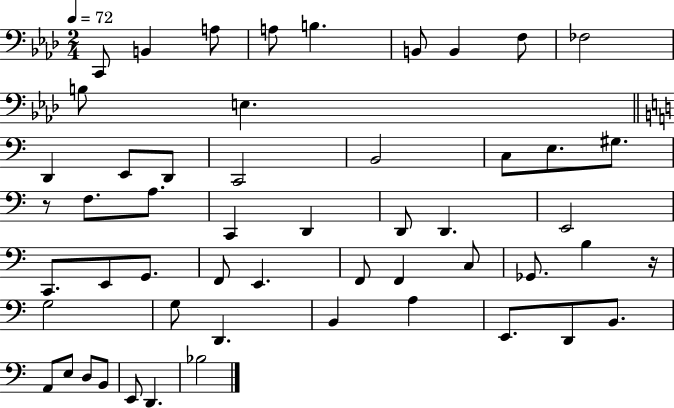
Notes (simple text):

C2/e B2/q A3/e A3/e B3/q. B2/e B2/q F3/e Fb3/h B3/e E3/q. D2/q E2/e D2/e C2/h B2/h C3/e E3/e. G#3/e. R/e F3/e. A3/e. C2/q D2/q D2/e D2/q. E2/h C2/e. E2/e G2/e. F2/e E2/q. F2/e F2/q C3/e Gb2/e. B3/q R/s G3/h G3/e D2/q. B2/q A3/q E2/e. D2/e B2/e. A2/e E3/e D3/e B2/e E2/e D2/q. Bb3/h